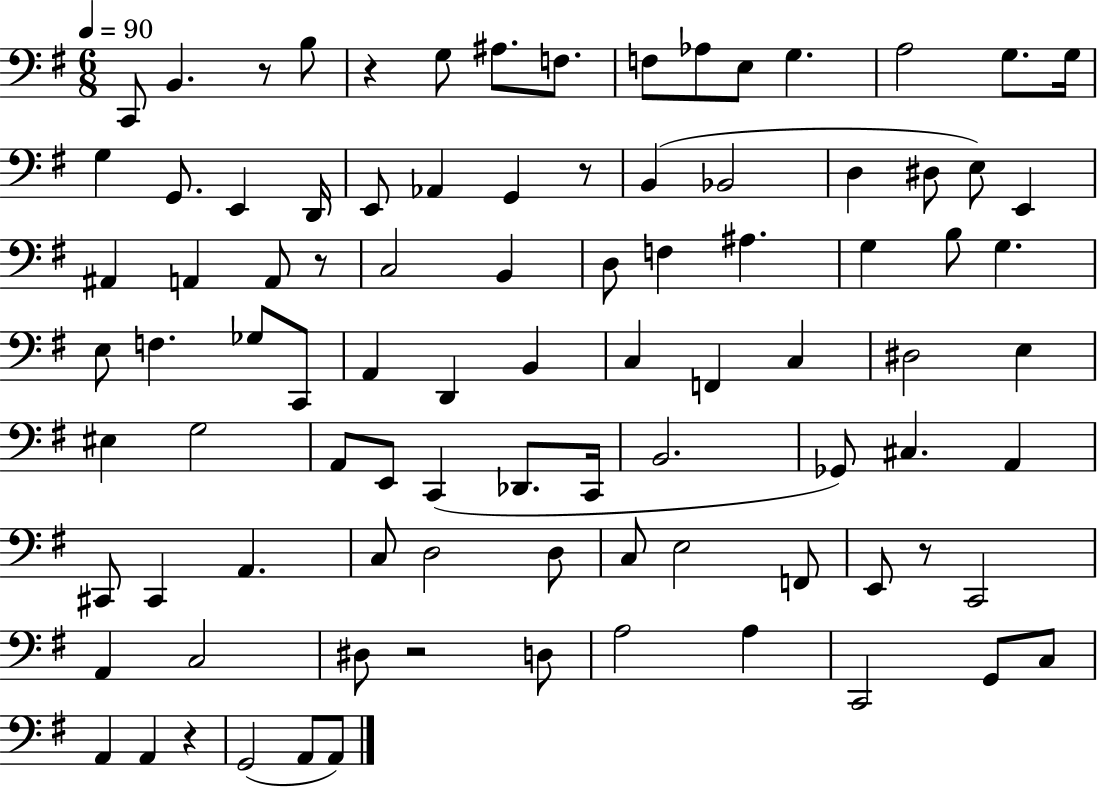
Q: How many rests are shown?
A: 7